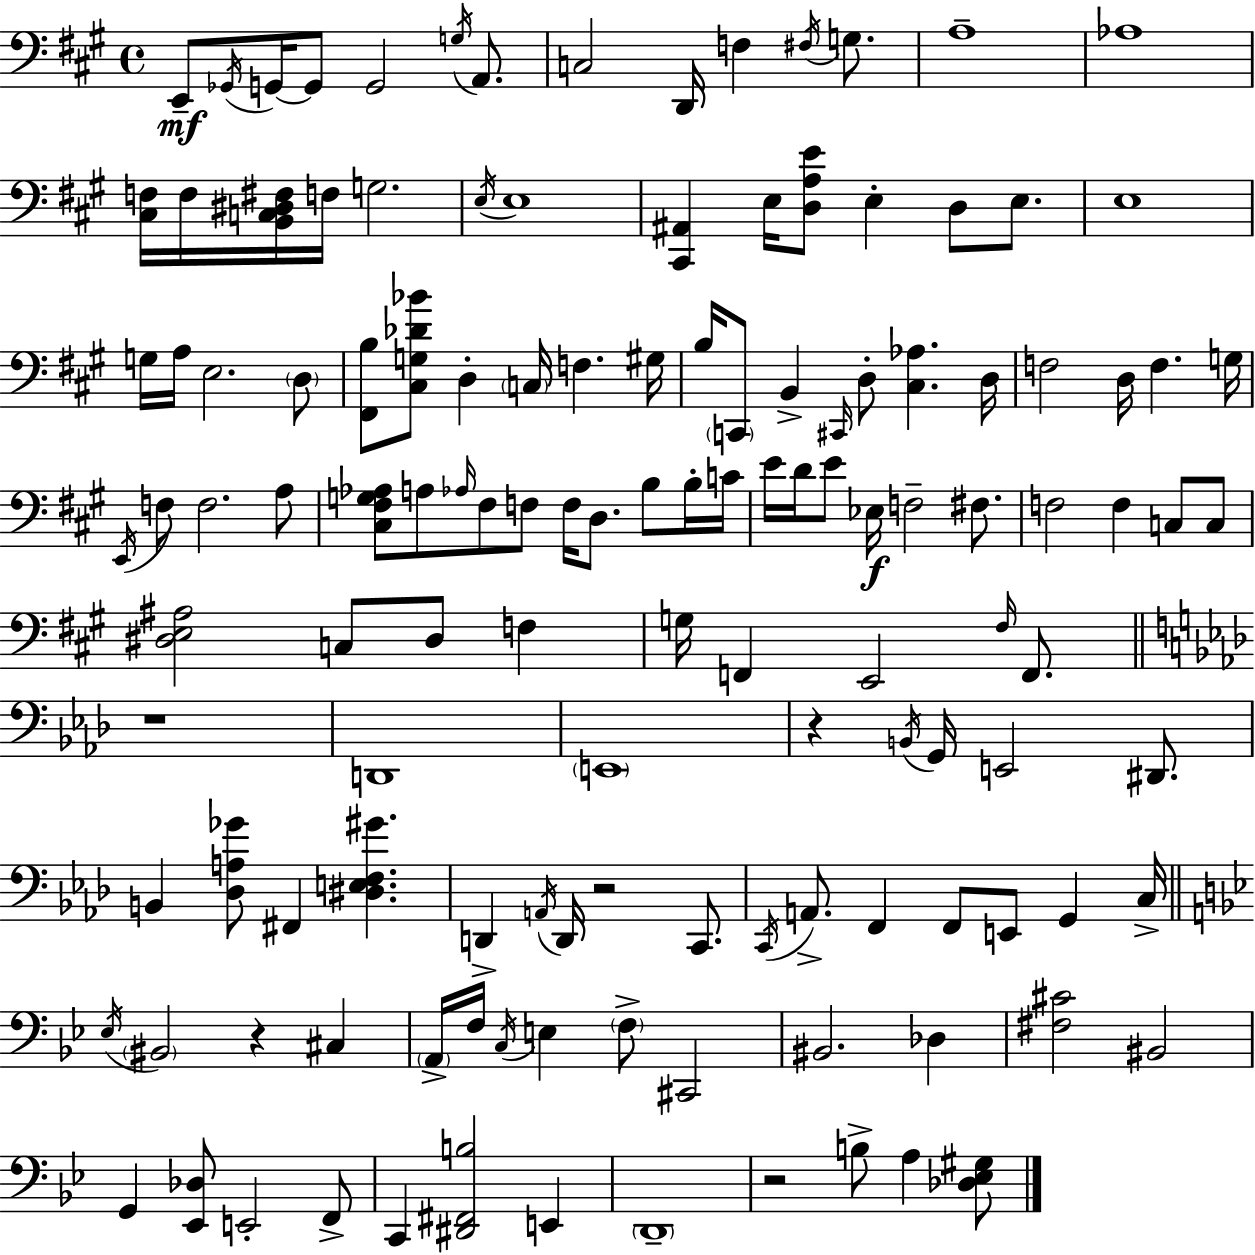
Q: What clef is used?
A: bass